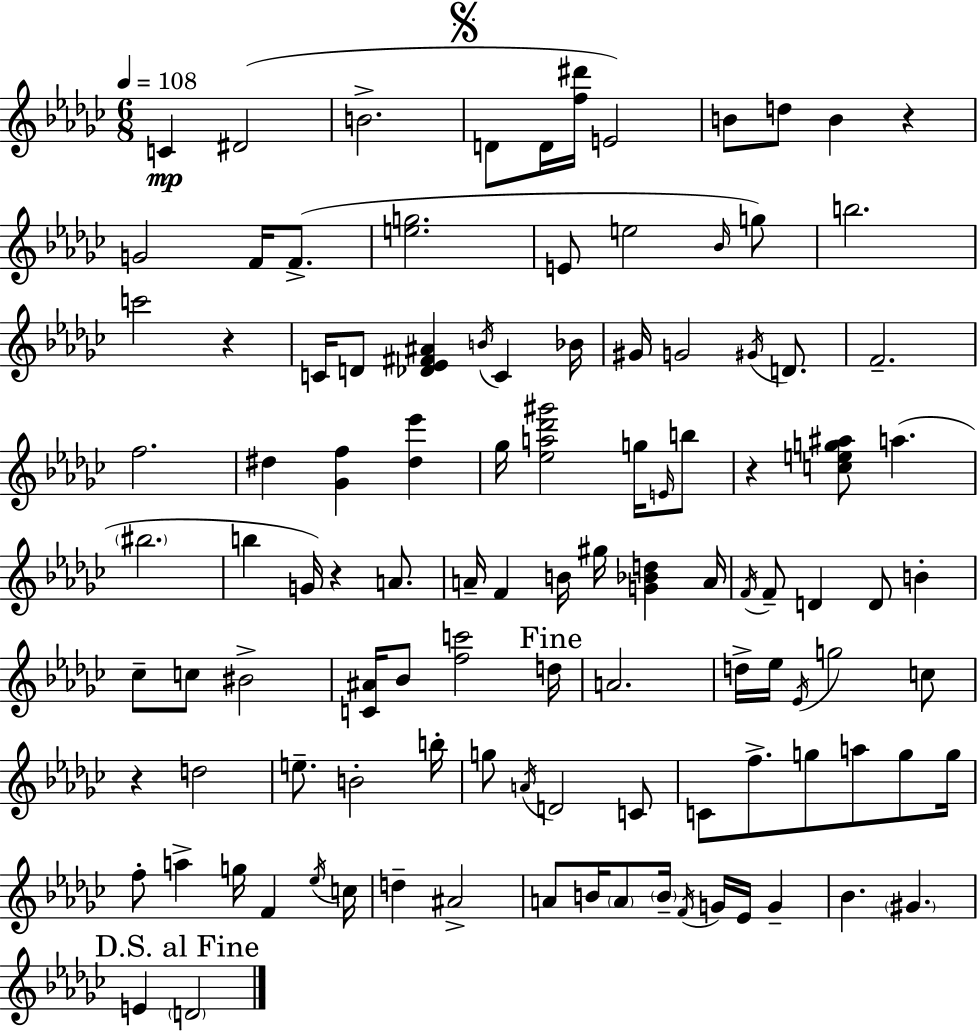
{
  \clef treble
  \numericTimeSignature
  \time 6/8
  \key ees \minor
  \tempo 4 = 108
  c'4\mp dis'2( | b'2.-> | \mark \markup { \musicglyph "scripts.segno" } d'8 d'16 <f'' dis'''>16 e'2) | b'8 d''8 b'4 r4 | \break g'2 f'16 f'8.->( | <e'' g''>2. | e'8 e''2 \grace { bes'16 }) g''8 | b''2. | \break c'''2 r4 | c'16 d'8 <des' ees' fis' ais'>4 \acciaccatura { b'16 } c'4 bes'16 | gis'16 g'2 \acciaccatura { gis'16 } d'8. | f'2.-- | \break f''2. | dis''4 <ges' f''>4 <dis'' ees'''>4 | ges''16 <ees'' a'' des''' gis'''>2 g''16 \grace { e'16 } b''8 | r4 <c'' e'' g'' ais''>8 a''4.( | \break \parenthesize bis''2. | b''4 g'16) r4 a'8. | a'16-- f'4 b'16 gis''16 <g' bes' d''>4 a'16 | \acciaccatura { f'16 } f'8-- d'4 d'8 b'4-. | \break ces''8-- c''8 bis'2-> | <c' ais'>16 bes'8 <f'' c'''>2 d''16 | \once \override Score.RehearsalMark.break-visibility = #begin-of-line-invisible \once \override Score.RehearsalMark.self-alignment-X = #RIGHT \mark "Fine" a'2. | d''16-> ees''16 \acciaccatura { ees'16 } g''2 c''8 | \break r4 d''2 | e''8.-- b'2-. b''16-. | g''8 \acciaccatura { a'16 } d'2 c'8 | c'8 f''8.-> g''8 a''8 g''8 g''16 | \break f''8-. a''4-> g''16 f'4 \acciaccatura { ees''16 } c''16 | d''4-- ais'2-> | a'8 b'16 \parenthesize a'8 \parenthesize b'16-- \acciaccatura { f'16 } g'16 ees'16 g'4-- | bes'4. \parenthesize gis'4. | \break e'4 \parenthesize d'2 | \once \override Score.RehearsalMark.break-visibility = #begin-of-line-invisible \once \override Score.RehearsalMark.self-alignment-X = #RIGHT \mark "D.S. al Fine" \bar "|."
}